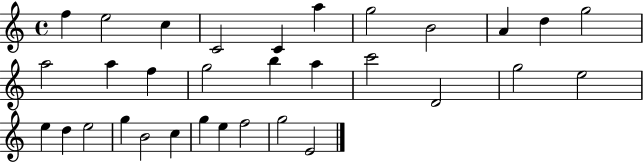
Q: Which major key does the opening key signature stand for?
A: C major